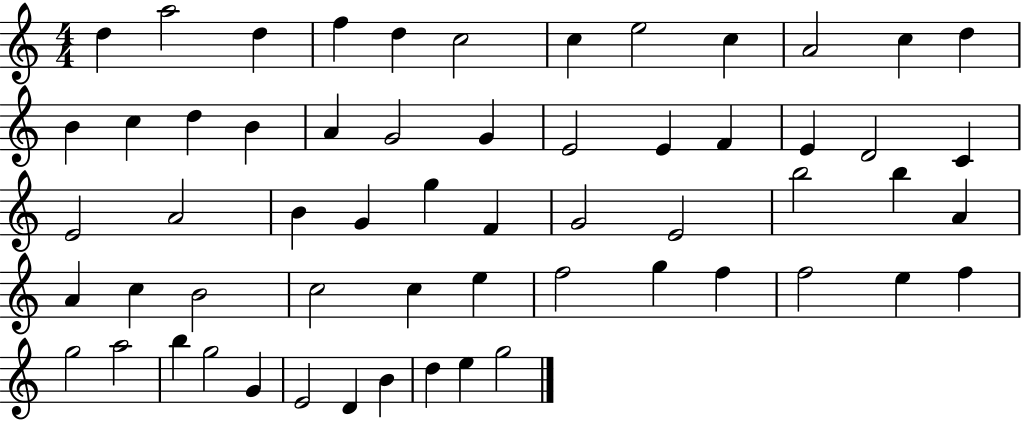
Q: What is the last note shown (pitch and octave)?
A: G5